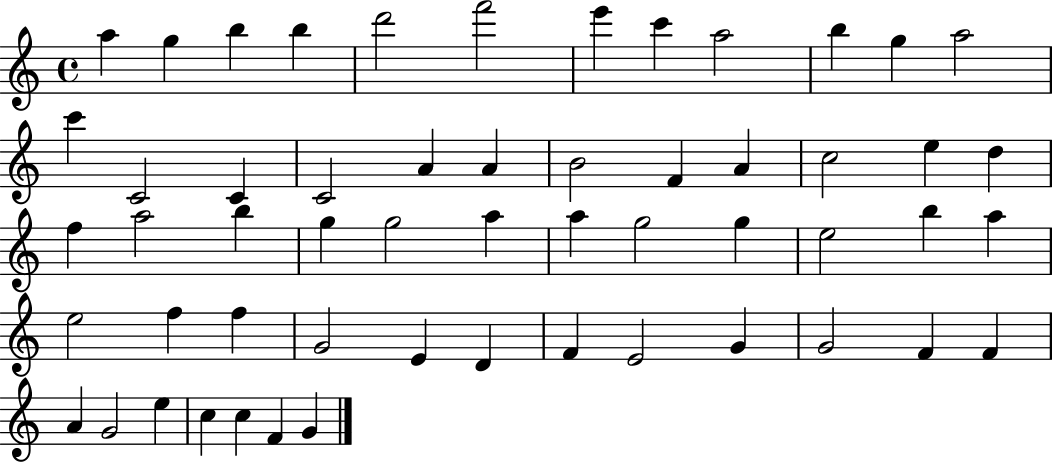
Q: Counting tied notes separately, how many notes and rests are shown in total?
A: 55